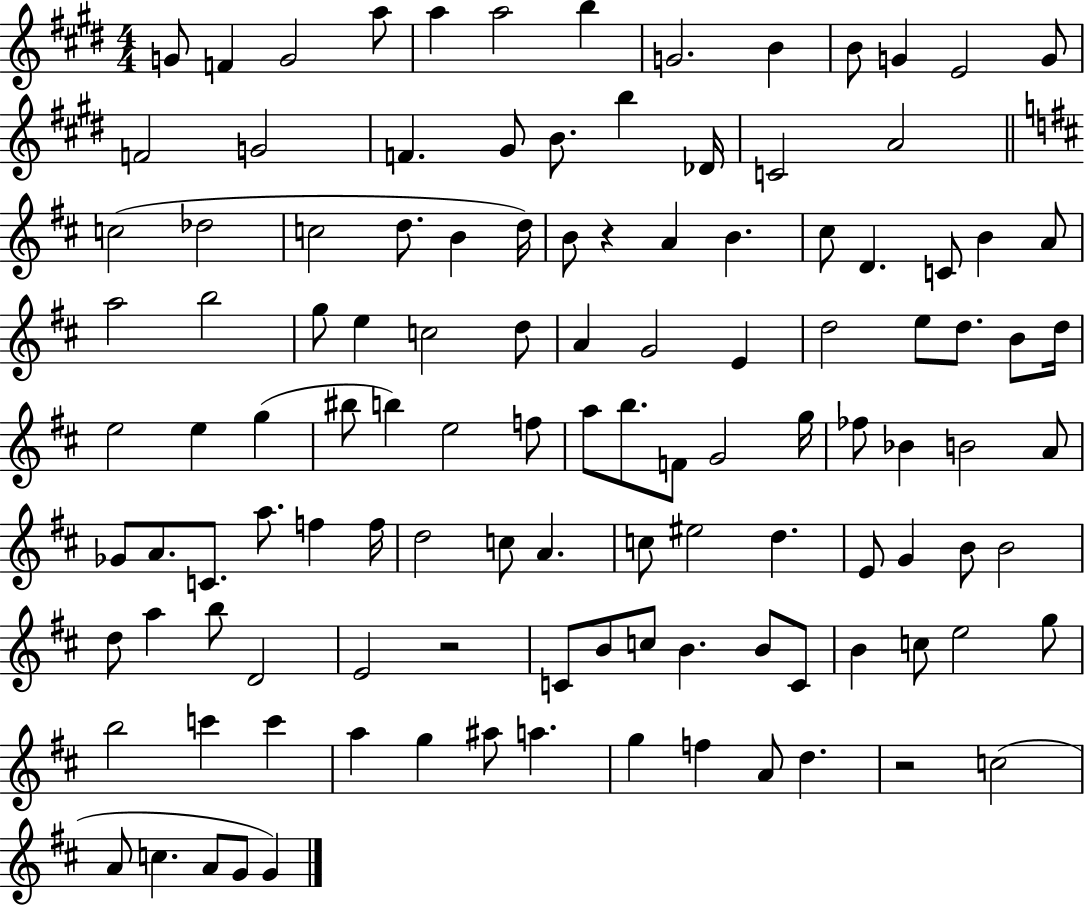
{
  \clef treble
  \numericTimeSignature
  \time 4/4
  \key e \major
  g'8 f'4 g'2 a''8 | a''4 a''2 b''4 | g'2. b'4 | b'8 g'4 e'2 g'8 | \break f'2 g'2 | f'4. gis'8 b'8. b''4 des'16 | c'2 a'2 | \bar "||" \break \key b \minor c''2( des''2 | c''2 d''8. b'4 d''16) | b'8 r4 a'4 b'4. | cis''8 d'4. c'8 b'4 a'8 | \break a''2 b''2 | g''8 e''4 c''2 d''8 | a'4 g'2 e'4 | d''2 e''8 d''8. b'8 d''16 | \break e''2 e''4 g''4( | bis''8 b''4) e''2 f''8 | a''8 b''8. f'8 g'2 g''16 | fes''8 bes'4 b'2 a'8 | \break ges'8 a'8. c'8. a''8. f''4 f''16 | d''2 c''8 a'4. | c''8 eis''2 d''4. | e'8 g'4 b'8 b'2 | \break d''8 a''4 b''8 d'2 | e'2 r2 | c'8 b'8 c''8 b'4. b'8 c'8 | b'4 c''8 e''2 g''8 | \break b''2 c'''4 c'''4 | a''4 g''4 ais''8 a''4. | g''4 f''4 a'8 d''4. | r2 c''2( | \break a'8 c''4. a'8 g'8 g'4) | \bar "|."
}